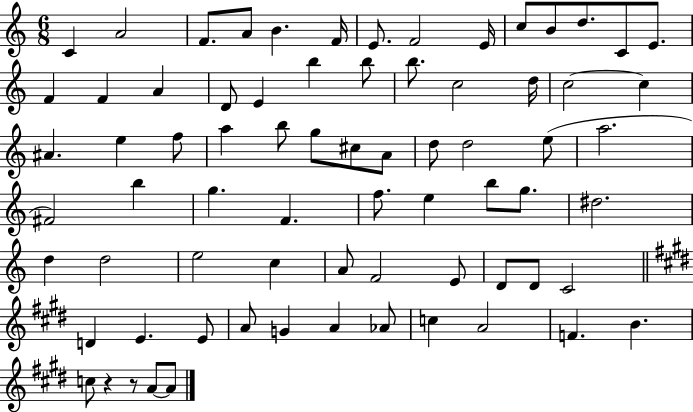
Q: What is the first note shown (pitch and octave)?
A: C4